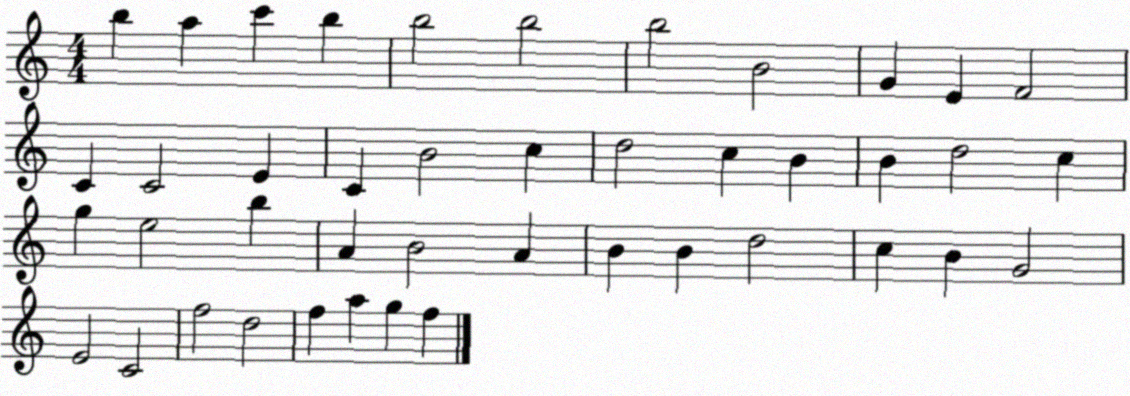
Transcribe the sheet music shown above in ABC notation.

X:1
T:
M:4/4
L:1/8
K:C
b2 a2 c'2 b2 | b4 b4 | b4 B4 | G2 E2 F4 |
C2 C4 E2 | C2 B4 c2 | d4 c2 B2 | B2 d4 c2 |
g2 e4 b2 | A2 B4 A2 | B2 B2 d4 | c2 B2 G4 |
E4 C4 | f4 d4 | f2 a2 g2 f2 |]